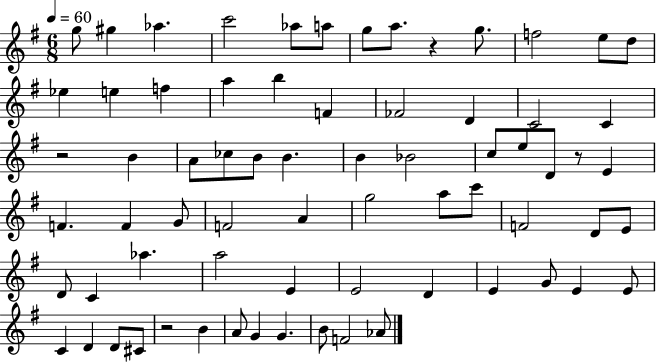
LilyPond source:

{
  \clef treble
  \numericTimeSignature
  \time 6/8
  \key g \major
  \tempo 4 = 60
  g''8 gis''4 aes''4. | c'''2 aes''8 a''8 | g''8 a''8. r4 g''8. | f''2 e''8 d''8 | \break ees''4 e''4 f''4 | a''4 b''4 f'4 | fes'2 d'4 | c'2 c'4 | \break r2 b'4 | a'8 ces''8 b'8 b'4. | b'4 bes'2 | c''8 e''8 d'8 r8 e'4 | \break f'4. f'4 g'8 | f'2 a'4 | g''2 a''8 c'''8 | f'2 d'8 e'8 | \break d'8 c'4 aes''4. | a''2 e'4 | e'2 d'4 | e'4 g'8 e'4 e'8 | \break c'4 d'4 d'8 cis'8 | r2 b'4 | a'8 g'4 g'4. | b'8 f'2 aes'8 | \break \bar "|."
}